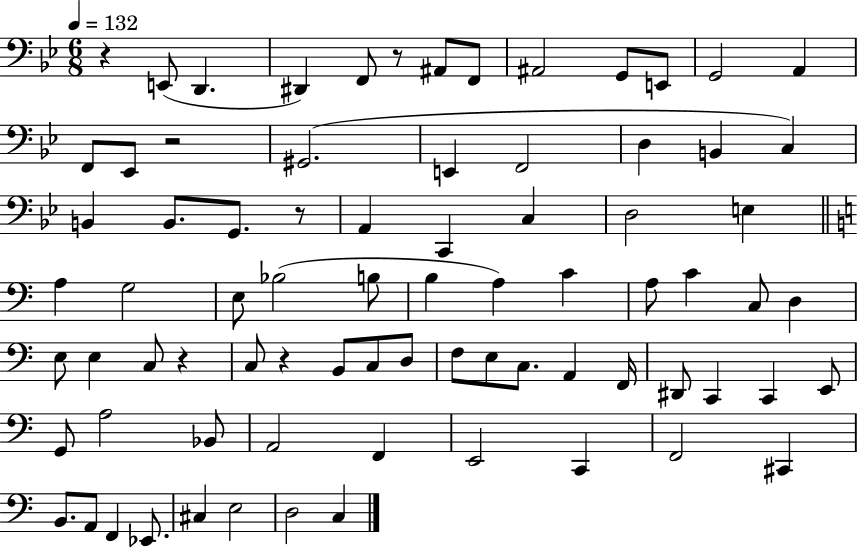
{
  \clef bass
  \numericTimeSignature
  \time 6/8
  \key bes \major
  \tempo 4 = 132
  r4 e,8( d,4. | dis,4) f,8 r8 ais,8 f,8 | ais,2 g,8 e,8 | g,2 a,4 | \break f,8 ees,8 r2 | gis,2.( | e,4 f,2 | d4 b,4 c4) | \break b,4 b,8. g,8. r8 | a,4 c,4 c4 | d2 e4 | \bar "||" \break \key c \major a4 g2 | e8 bes2( b8 | b4 a4) c'4 | a8 c'4 c8 d4 | \break e8 e4 c8 r4 | c8 r4 b,8 c8 d8 | f8 e8 c8. a,4 f,16 | dis,8 c,4 c,4 e,8 | \break g,8 a2 bes,8 | a,2 f,4 | e,2 c,4 | f,2 cis,4 | \break b,8. a,8 f,4 ees,8. | cis4 e2 | d2 c4 | \bar "|."
}